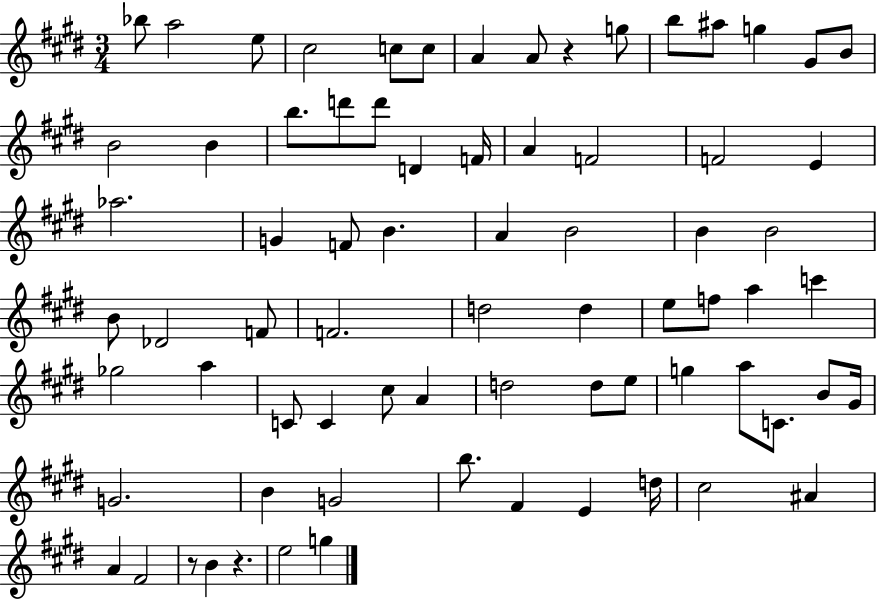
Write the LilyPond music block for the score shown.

{
  \clef treble
  \numericTimeSignature
  \time 3/4
  \key e \major
  bes''8 a''2 e''8 | cis''2 c''8 c''8 | a'4 a'8 r4 g''8 | b''8 ais''8 g''4 gis'8 b'8 | \break b'2 b'4 | b''8. d'''8 d'''8 d'4 f'16 | a'4 f'2 | f'2 e'4 | \break aes''2. | g'4 f'8 b'4. | a'4 b'2 | b'4 b'2 | \break b'8 des'2 f'8 | f'2. | d''2 d''4 | e''8 f''8 a''4 c'''4 | \break ges''2 a''4 | c'8 c'4 cis''8 a'4 | d''2 d''8 e''8 | g''4 a''8 c'8. b'8 gis'16 | \break g'2. | b'4 g'2 | b''8. fis'4 e'4 d''16 | cis''2 ais'4 | \break a'4 fis'2 | r8 b'4 r4. | e''2 g''4 | \bar "|."
}